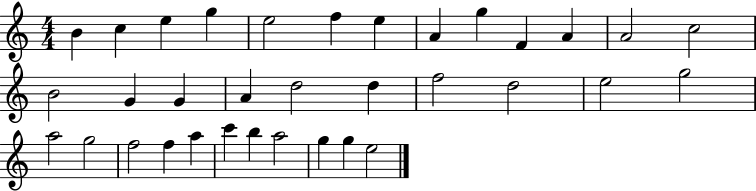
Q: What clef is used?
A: treble